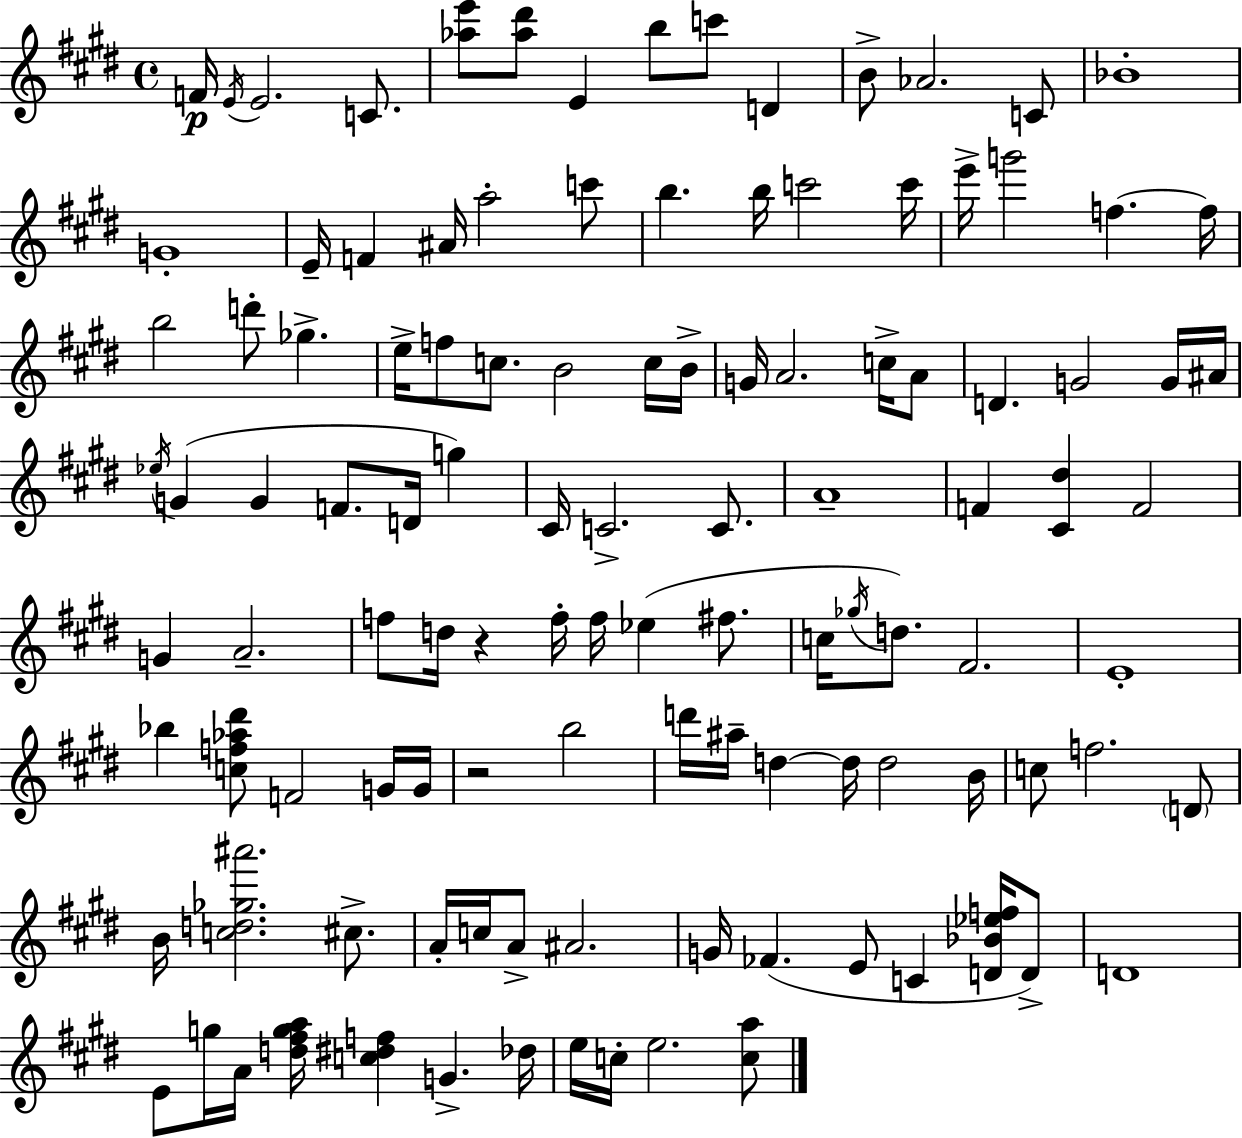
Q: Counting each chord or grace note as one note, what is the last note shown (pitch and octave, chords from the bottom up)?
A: [C5,A5]